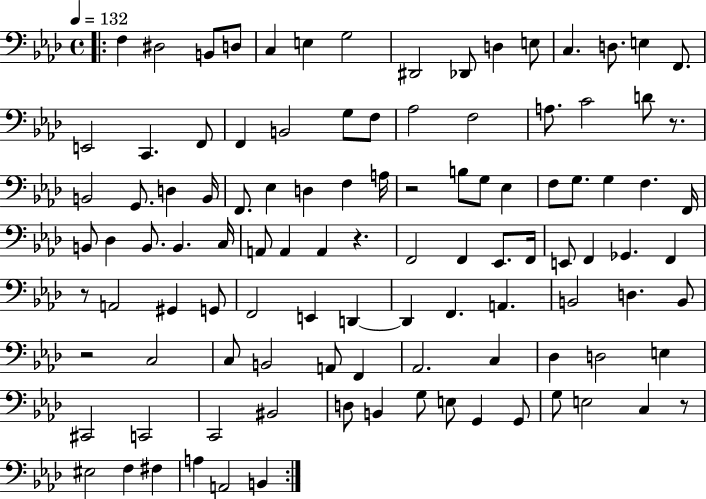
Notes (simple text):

F3/q D#3/h B2/e D3/e C3/q E3/q G3/h D#2/h Db2/e D3/q E3/e C3/q. D3/e. E3/q F2/e. E2/h C2/q. F2/e F2/q B2/h G3/e F3/e Ab3/h F3/h A3/e. C4/h D4/e R/e. B2/h G2/e. D3/q B2/s F2/e. Eb3/q D3/q F3/q A3/s R/h B3/e G3/e Eb3/q F3/e G3/e. G3/q F3/q. F2/s B2/e Db3/q B2/e. B2/q. C3/s A2/e A2/q A2/q R/q. F2/h F2/q Eb2/e. F2/s E2/e F2/q Gb2/q. F2/q R/e A2/h G#2/q G2/e F2/h E2/q D2/q D2/q F2/q. A2/q. B2/h D3/q. B2/e R/h C3/h C3/e B2/h A2/e F2/q Ab2/h. C3/q Db3/q D3/h E3/q C#2/h C2/h C2/h B#2/h D3/e B2/q G3/e E3/e G2/q G2/e G3/e E3/h C3/q R/e E#3/h F3/q F#3/q A3/q A2/h B2/q